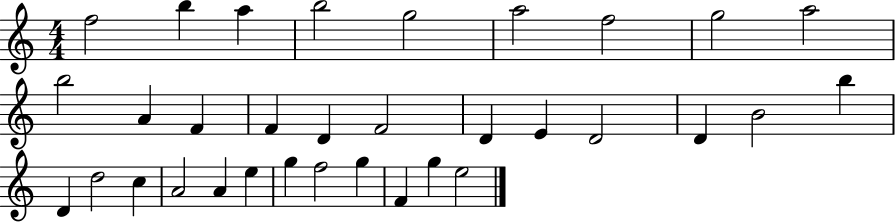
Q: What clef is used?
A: treble